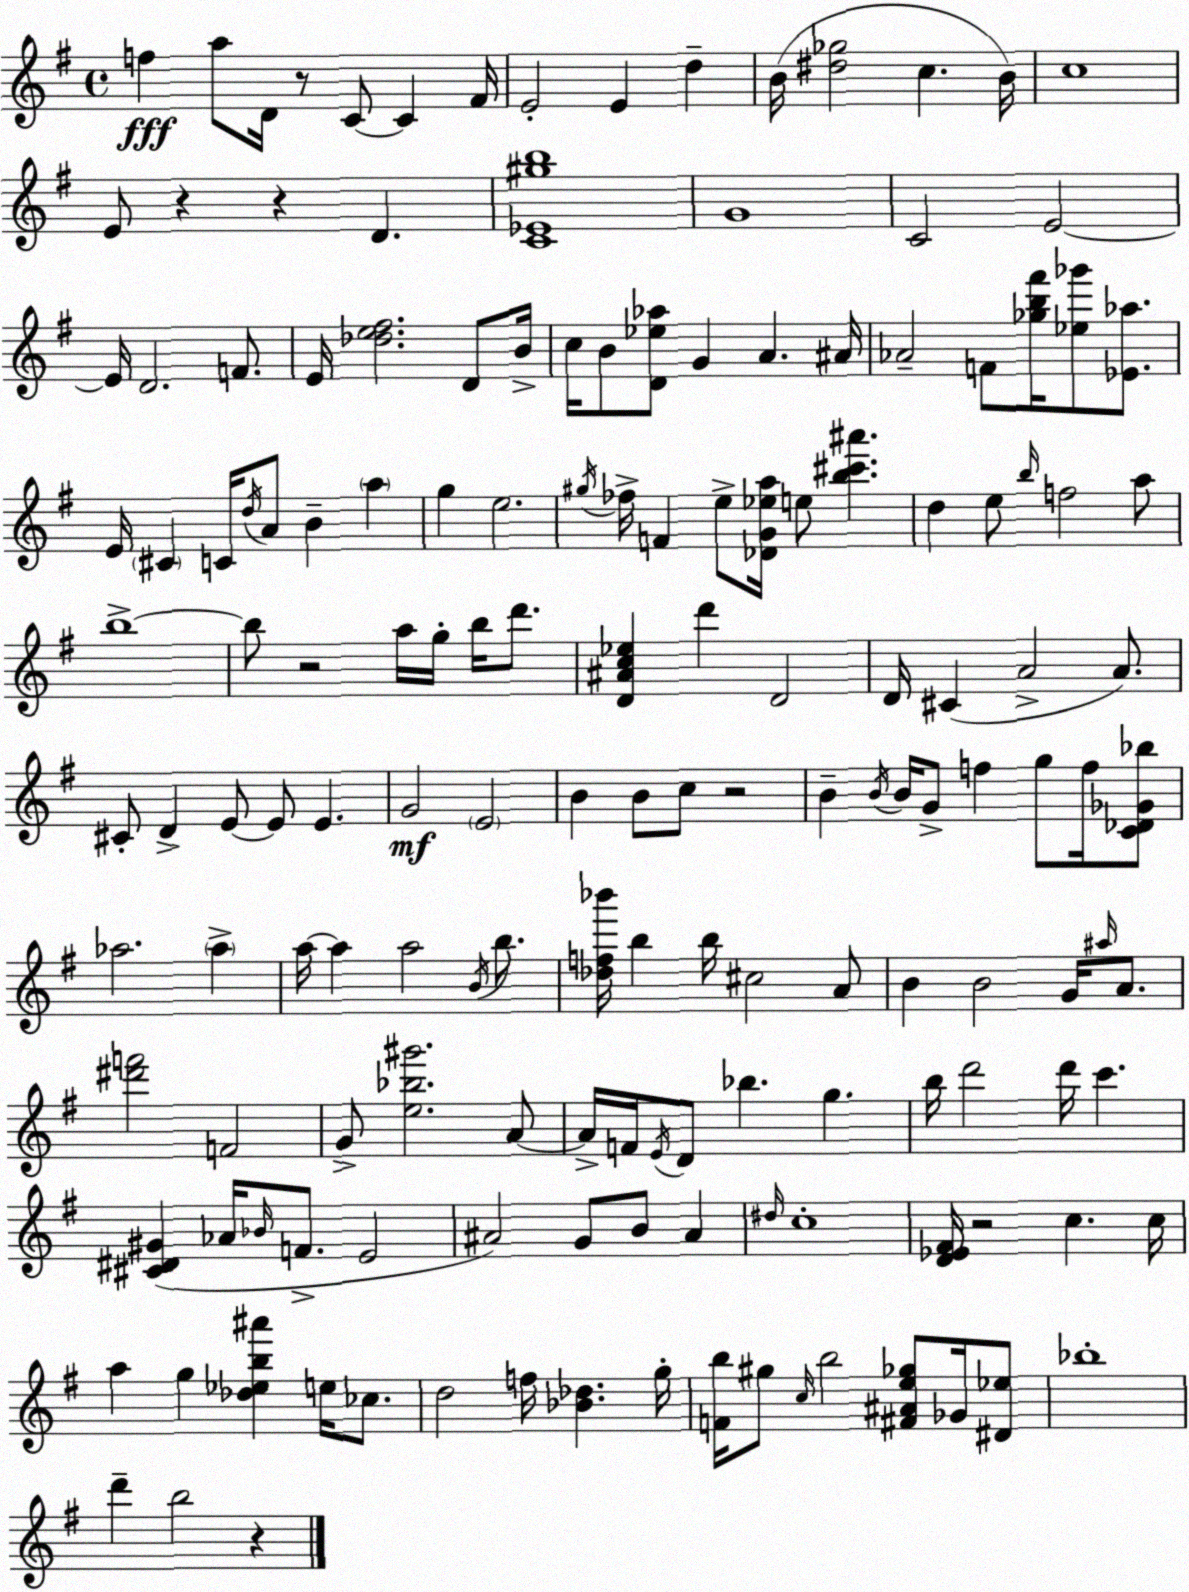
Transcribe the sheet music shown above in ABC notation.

X:1
T:
M:C
L:1/8
K:G
!fff!=f2 a D/2 z C- C2 ^F/2 | .E4 E2 !tenuto!d2 | (B/2 [^d_g]4 c3 B/2) | c8 |
E z2 z2 D3 | [C_E^gb]8 | G8 | C4 E4- |
E/2 D6 =F3/2 | E/2 [_def]6 =D !accent!B/2 | c/2 B [D_e_a] G2 =A3 ^A/2 | !tenuto!_A4 =F [_gb^f']/2 [_e_g'] [_E_a]3/2 |
E/2 ^C2 =C/2 {/d/2} A !tenuto!B2 a2 | g2 e6 | {/^g/2} !accent!_f/2 =F2 !accent!e [_D=G_ea]/2 =e [b^c'^a']3 | d2 e {b/2} =f4 a |
!accent!b8- | b z4 a/2 .g/2 b/2 d'3/2 | [D^Ac_e]2 d'2 D4 | D/2 (^C2 !accent!A4 A3/2) |
.^C !accent!D2 E- E E3 | !mf!G4 E4 | B2 B c z4 | !tenuto!B2 {/B/2} B/2 !accent!G =f2 g =f/2 [C_D_G_b] |
_a6 !accent!_a2 | a/2- a2 a4 {/B/2} b3/2 | [_d=f_b']/2 =b2 =b/2 ^c4 A | B2 B4 G/2 {^a/2} =A3/2 |
[^d'=f']4 =F4 | !accent!G [e_b^g']6 A- | !accent!A/2 =F/2 {/E/2} D _b3 g3 | b/2 d'4 d'/2 c'3 |
([^C^D^G]2 _A/2 {_B/2} !accent!=F3/2 E4 | ^A4) G B ^A2 | {^d/2} .c8 | [D_EF]/2 z4 c3 c/2 |
a2 g2 [_d_eb^a']2 =e/2 _c3/2 | d4 =f/2 [_B_d]3 .g/2 | [=Fb]/2 ^g {c/2} b4 [^F^Ae_g] _G/2 [^D_e] | ._b8 |
!tenuto!d'2 b4 z2 |]